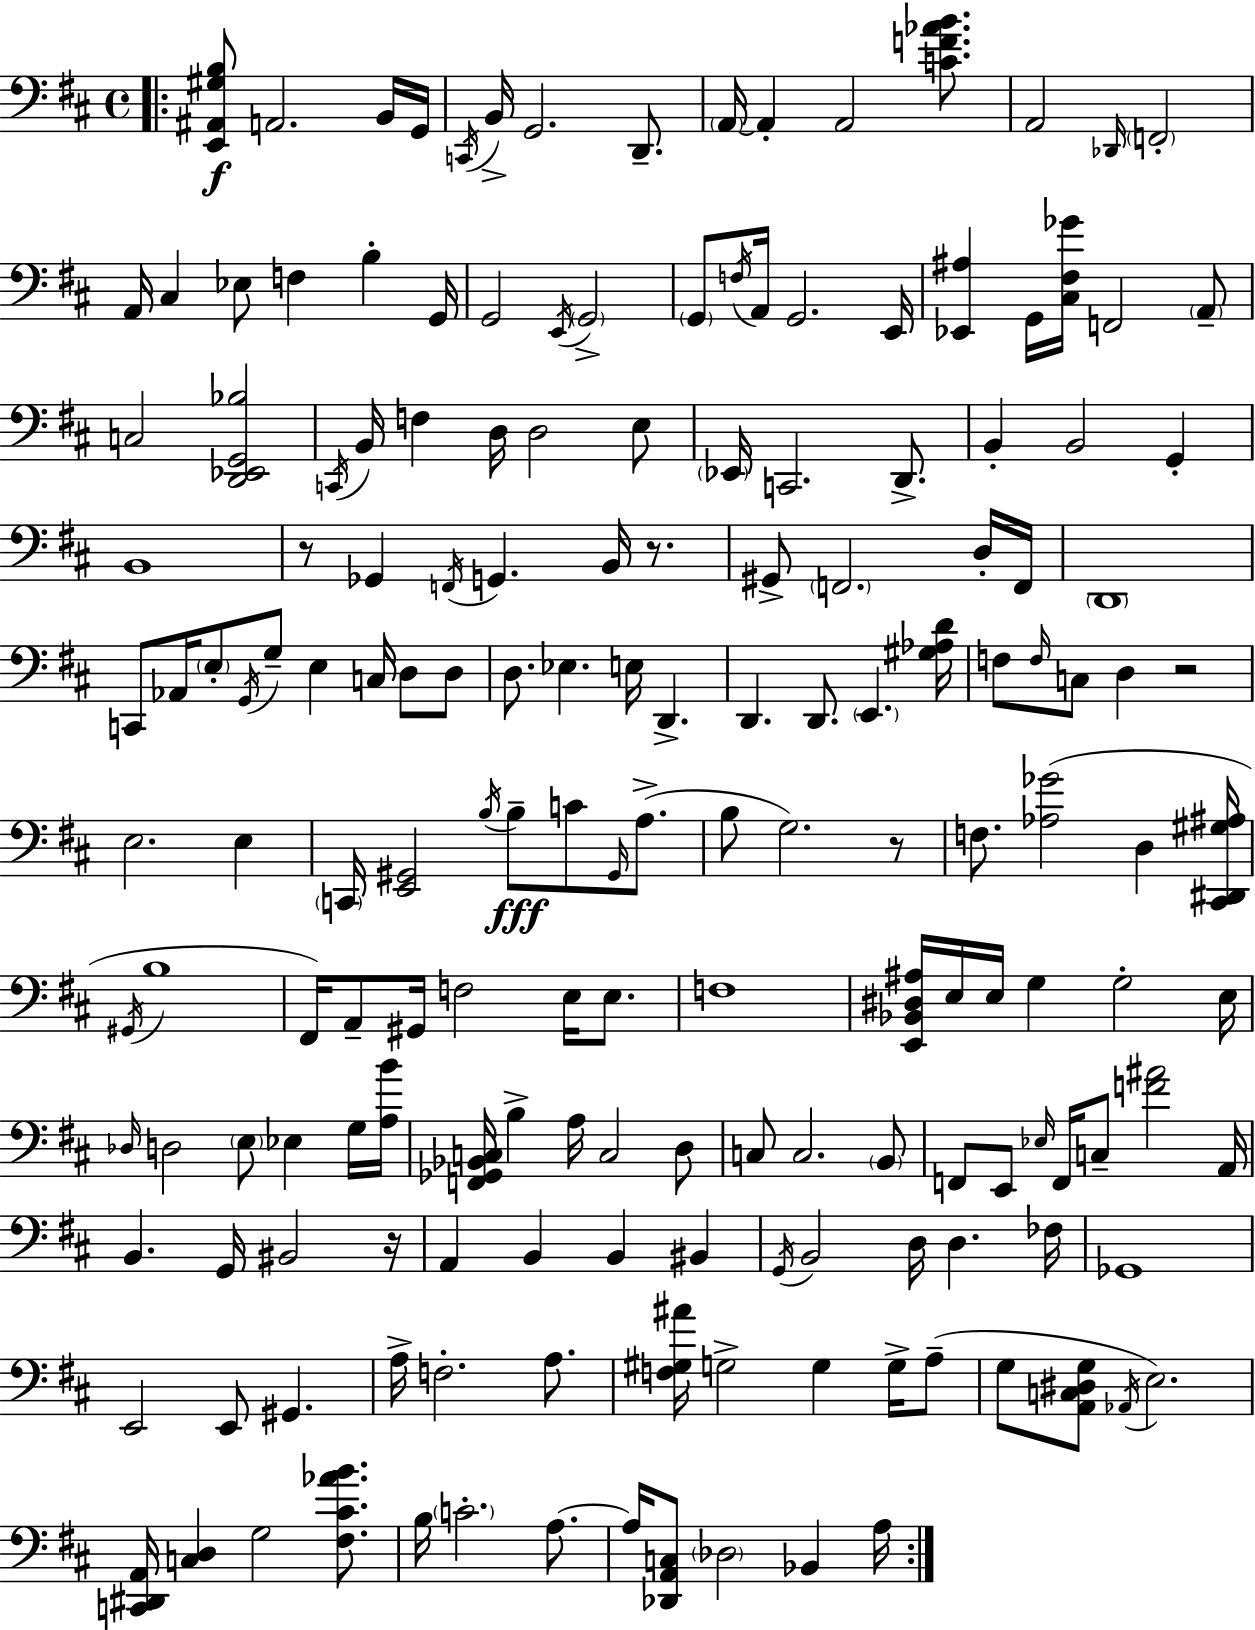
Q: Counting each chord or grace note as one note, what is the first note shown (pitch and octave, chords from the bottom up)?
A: [E2,A#2,G#3,B3]